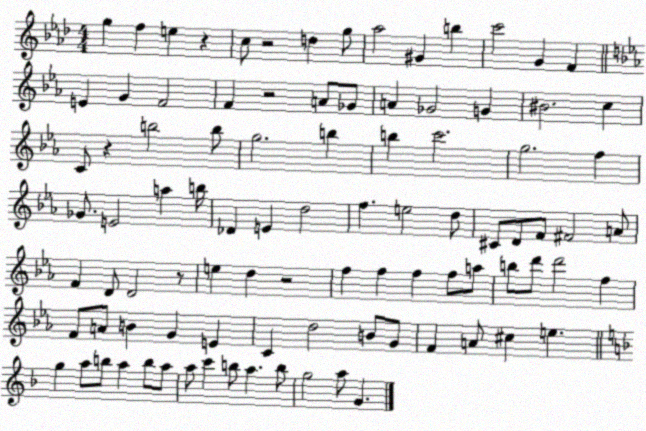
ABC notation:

X:1
T:
M:4/4
L:1/8
K:Ab
g2 f2 =e2 z2 | c z4 =d2 g | a4 ^G2 =b2 | c'4 G2 F2 ||
K:Eb
=E2 G2 F4 | F2 z4 =A _G | =A2 _G4 =G2 | ^B6 c2 |
C z2 =b4 =b | g6 =b2 | =b2 c'6 | g6 f2 |
_G3/2 =E4 =a2 =b/2 | _D2 =E2 =d4 | f3 =e4 d | ^C D F ^F4 =A |
F2 D D4 z | =e2 d2 z4 | f2 f2 f2 f =a | =b d' d'4 f2 |
F =A =B2 G2 =E2 | C2 d4 =B G | F2 =A ^c2 =e3 ||
K:Dm
g2 a =b a2 =b a | a c'2 =b a3 =b | g4 a G3 |]